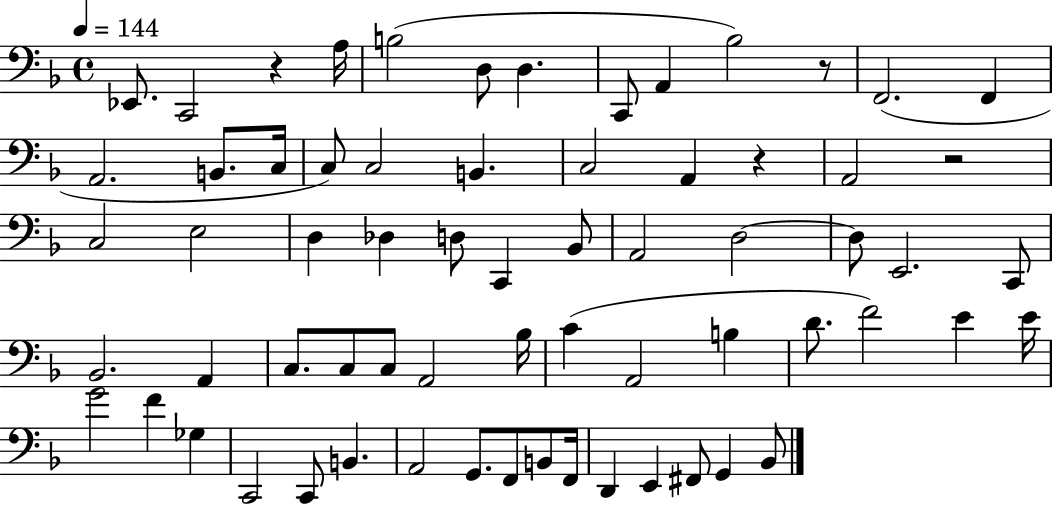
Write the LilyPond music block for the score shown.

{
  \clef bass
  \time 4/4
  \defaultTimeSignature
  \key f \major
  \tempo 4 = 144
  ees,8. c,2 r4 a16 | b2( d8 d4. | c,8 a,4 bes2) r8 | f,2.( f,4 | \break a,2. b,8. c16 | c8) c2 b,4. | c2 a,4 r4 | a,2 r2 | \break c2 e2 | d4 des4 d8 c,4 bes,8 | a,2 d2~ | d8 e,2. c,8 | \break bes,2. a,4 | c8. c8 c8 a,2 bes16 | c'4( a,2 b4 | d'8. f'2) e'4 e'16 | \break g'2 f'4 ges4 | c,2 c,8 b,4. | a,2 g,8. f,8 b,8 f,16 | d,4 e,4 fis,8 g,4 bes,8 | \break \bar "|."
}